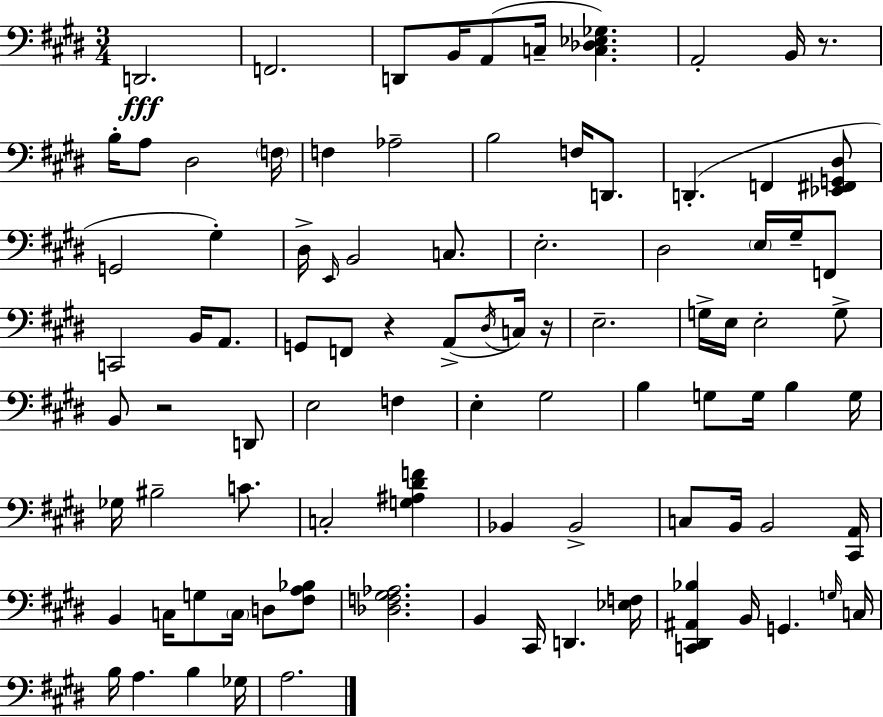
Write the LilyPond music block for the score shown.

{
  \clef bass
  \numericTimeSignature
  \time 3/4
  \key e \major
  d,2.\fff | f,2. | d,8 b,16 a,8( c16-- <c des ees ges>4.) | a,2-. b,16 r8. | \break b16-. a8 dis2 \parenthesize f16 | f4 aes2-- | b2 f16 d,8. | d,4.-.( f,4 <ees, fis, g, dis>8 | \break g,2 gis4-.) | dis16-> \grace { e,16 } b,2 c8. | e2.-. | dis2 \parenthesize e16 gis16-- f,8 | \break c,2 b,16 a,8. | g,8 f,8 r4 a,8->( \acciaccatura { dis16 } c16) r16 | e2.-- | g16-> e16 e2-. g8-> | \break b,8 r2 d,8 | e2 f4 | e4-. gis2 | b4 g8 g16 b4 g16 | \break ges16 bis2-- c'8. | c2-. <g ais dis' f'>4 | bes,4 bes,2-> | c8 b,16 b,2 <cis, a,>16 | \break b,4 c16 g8 \parenthesize c16 d8 <fis a bes>8 | <des f gis aes>2. | b,4 cis,16 d,4. <ees f>16 | <c, dis, ais, bes>4 b,16 g,4. \grace { g16 } c16 | \break b16 a4. b4 ges16 | a2. | \bar "|."
}